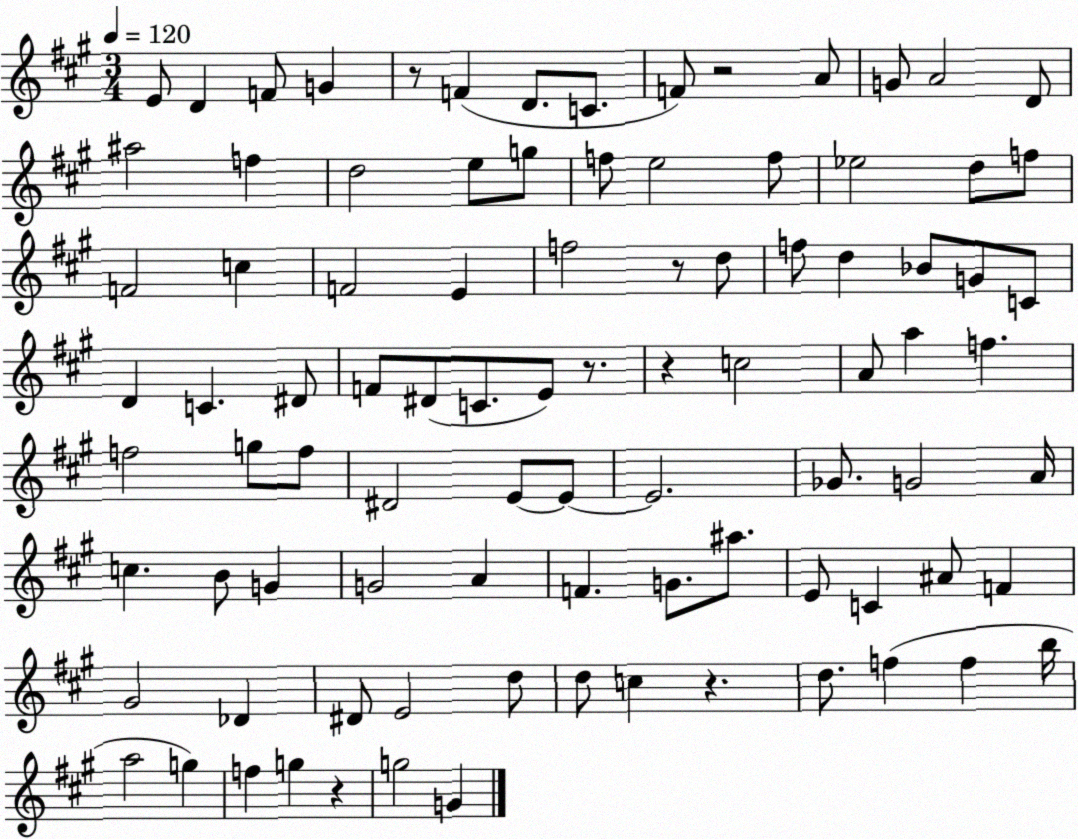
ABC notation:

X:1
T:
M:3/4
L:1/8
Q:1/4=120
K:A
E D2 =F =G2 | z (=F2 D3/2 =C3/2 | =F) z4 A | =G A4 D |
^a4 =f2 | d4 e =g | =f e4 =f | _e4 d =f |
=F4 =c2 | =F4 E2 | =f4 z d | =f d2 _B =G =C |
D2 =C3 ^D | =F (^D =C3/2 E) z3/2 | z2 =c4 | A a2 =f3 |
=f4 =g =f | ^D4 E- E- | E6 | _G3/2 =G4 A/2 |
=c3 B =G2 | =G4 A2 | =F3 =G3/2 ^a3/2 | E =C2 ^A =F2 |
G4 _D2 | ^D E4 =d | d =c2 z3 | d3/2 (=f2 =f2 b/2 |
a4 =g2) | =f2 =g2 z2 | =g4 =G2 |]